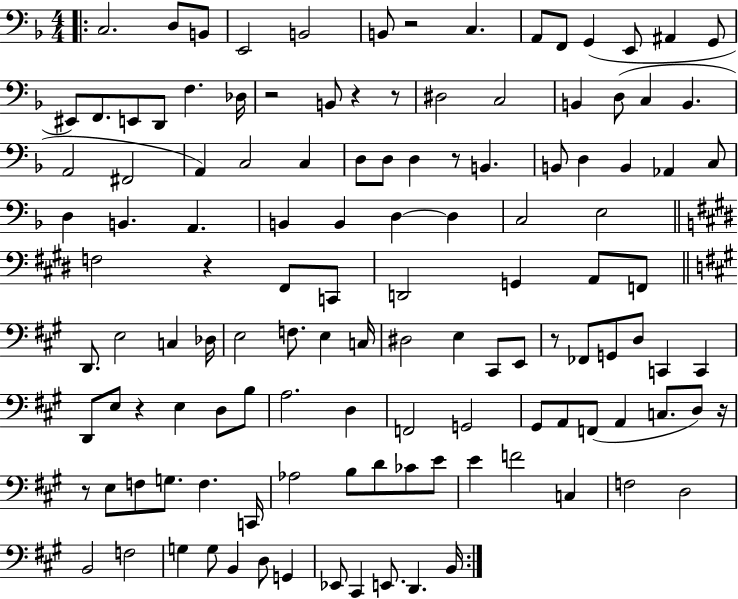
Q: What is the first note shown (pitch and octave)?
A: C3